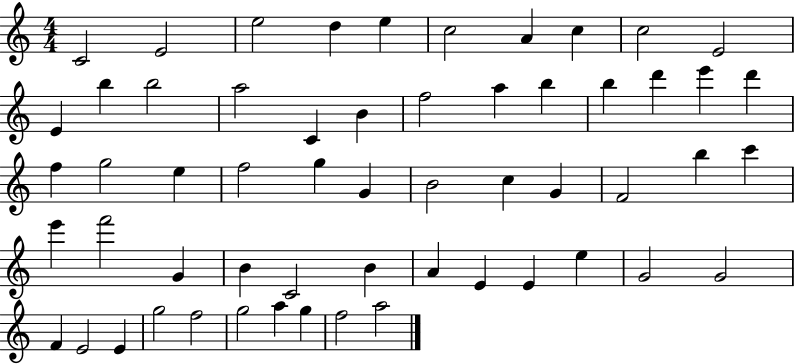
X:1
T:
M:4/4
L:1/8
K:C
C4 E4 | e4 d2 e2 | c4 A2 c2 | c4 E4 |
E2 b2 b4 | a4 C2 B2 | f4 a2 b2 | b2 d'2 e'2 d'2 |
f2 g4 e2 | f4 g2 G2 | B4 c2 G2 | F4 b2 c'2 |
e'2 f'4 G2 | B2 C4 B2 | A2 E2 E2 e2 | G4 G4 |
F2 E4 E2 | g4 f4 | g4 a2 g2 | f4 a4 |]